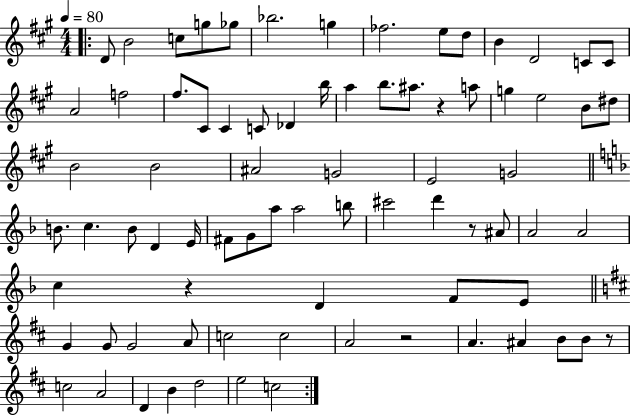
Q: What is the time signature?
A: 4/4